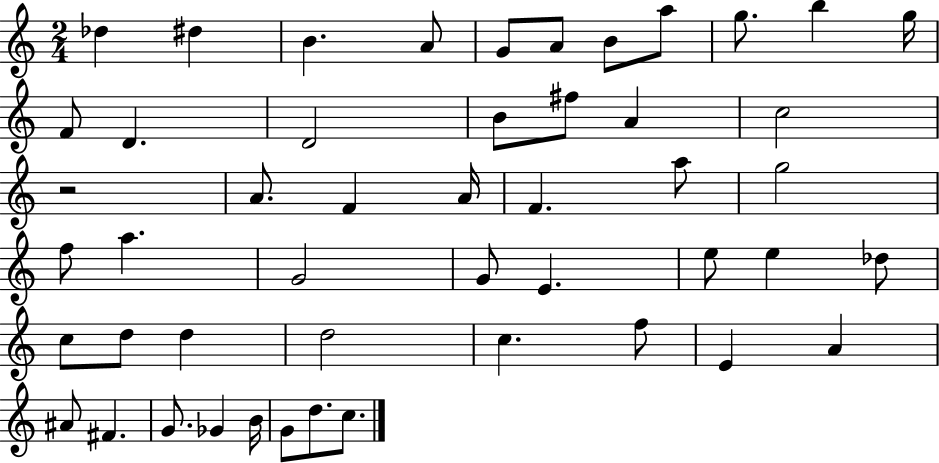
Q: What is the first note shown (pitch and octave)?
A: Db5